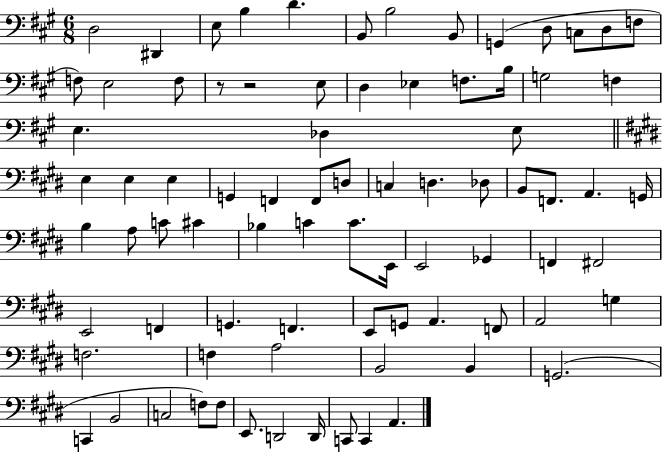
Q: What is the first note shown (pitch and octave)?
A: D3